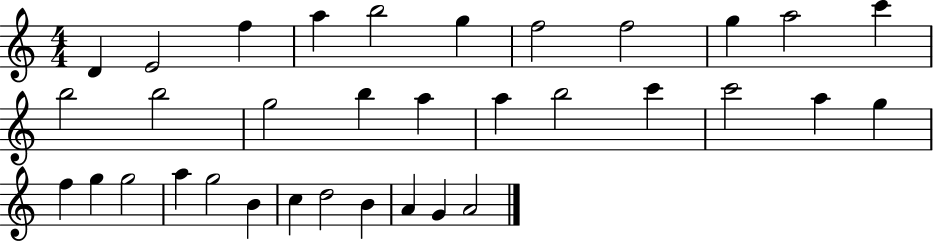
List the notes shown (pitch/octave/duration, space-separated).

D4/q E4/h F5/q A5/q B5/h G5/q F5/h F5/h G5/q A5/h C6/q B5/h B5/h G5/h B5/q A5/q A5/q B5/h C6/q C6/h A5/q G5/q F5/q G5/q G5/h A5/q G5/h B4/q C5/q D5/h B4/q A4/q G4/q A4/h